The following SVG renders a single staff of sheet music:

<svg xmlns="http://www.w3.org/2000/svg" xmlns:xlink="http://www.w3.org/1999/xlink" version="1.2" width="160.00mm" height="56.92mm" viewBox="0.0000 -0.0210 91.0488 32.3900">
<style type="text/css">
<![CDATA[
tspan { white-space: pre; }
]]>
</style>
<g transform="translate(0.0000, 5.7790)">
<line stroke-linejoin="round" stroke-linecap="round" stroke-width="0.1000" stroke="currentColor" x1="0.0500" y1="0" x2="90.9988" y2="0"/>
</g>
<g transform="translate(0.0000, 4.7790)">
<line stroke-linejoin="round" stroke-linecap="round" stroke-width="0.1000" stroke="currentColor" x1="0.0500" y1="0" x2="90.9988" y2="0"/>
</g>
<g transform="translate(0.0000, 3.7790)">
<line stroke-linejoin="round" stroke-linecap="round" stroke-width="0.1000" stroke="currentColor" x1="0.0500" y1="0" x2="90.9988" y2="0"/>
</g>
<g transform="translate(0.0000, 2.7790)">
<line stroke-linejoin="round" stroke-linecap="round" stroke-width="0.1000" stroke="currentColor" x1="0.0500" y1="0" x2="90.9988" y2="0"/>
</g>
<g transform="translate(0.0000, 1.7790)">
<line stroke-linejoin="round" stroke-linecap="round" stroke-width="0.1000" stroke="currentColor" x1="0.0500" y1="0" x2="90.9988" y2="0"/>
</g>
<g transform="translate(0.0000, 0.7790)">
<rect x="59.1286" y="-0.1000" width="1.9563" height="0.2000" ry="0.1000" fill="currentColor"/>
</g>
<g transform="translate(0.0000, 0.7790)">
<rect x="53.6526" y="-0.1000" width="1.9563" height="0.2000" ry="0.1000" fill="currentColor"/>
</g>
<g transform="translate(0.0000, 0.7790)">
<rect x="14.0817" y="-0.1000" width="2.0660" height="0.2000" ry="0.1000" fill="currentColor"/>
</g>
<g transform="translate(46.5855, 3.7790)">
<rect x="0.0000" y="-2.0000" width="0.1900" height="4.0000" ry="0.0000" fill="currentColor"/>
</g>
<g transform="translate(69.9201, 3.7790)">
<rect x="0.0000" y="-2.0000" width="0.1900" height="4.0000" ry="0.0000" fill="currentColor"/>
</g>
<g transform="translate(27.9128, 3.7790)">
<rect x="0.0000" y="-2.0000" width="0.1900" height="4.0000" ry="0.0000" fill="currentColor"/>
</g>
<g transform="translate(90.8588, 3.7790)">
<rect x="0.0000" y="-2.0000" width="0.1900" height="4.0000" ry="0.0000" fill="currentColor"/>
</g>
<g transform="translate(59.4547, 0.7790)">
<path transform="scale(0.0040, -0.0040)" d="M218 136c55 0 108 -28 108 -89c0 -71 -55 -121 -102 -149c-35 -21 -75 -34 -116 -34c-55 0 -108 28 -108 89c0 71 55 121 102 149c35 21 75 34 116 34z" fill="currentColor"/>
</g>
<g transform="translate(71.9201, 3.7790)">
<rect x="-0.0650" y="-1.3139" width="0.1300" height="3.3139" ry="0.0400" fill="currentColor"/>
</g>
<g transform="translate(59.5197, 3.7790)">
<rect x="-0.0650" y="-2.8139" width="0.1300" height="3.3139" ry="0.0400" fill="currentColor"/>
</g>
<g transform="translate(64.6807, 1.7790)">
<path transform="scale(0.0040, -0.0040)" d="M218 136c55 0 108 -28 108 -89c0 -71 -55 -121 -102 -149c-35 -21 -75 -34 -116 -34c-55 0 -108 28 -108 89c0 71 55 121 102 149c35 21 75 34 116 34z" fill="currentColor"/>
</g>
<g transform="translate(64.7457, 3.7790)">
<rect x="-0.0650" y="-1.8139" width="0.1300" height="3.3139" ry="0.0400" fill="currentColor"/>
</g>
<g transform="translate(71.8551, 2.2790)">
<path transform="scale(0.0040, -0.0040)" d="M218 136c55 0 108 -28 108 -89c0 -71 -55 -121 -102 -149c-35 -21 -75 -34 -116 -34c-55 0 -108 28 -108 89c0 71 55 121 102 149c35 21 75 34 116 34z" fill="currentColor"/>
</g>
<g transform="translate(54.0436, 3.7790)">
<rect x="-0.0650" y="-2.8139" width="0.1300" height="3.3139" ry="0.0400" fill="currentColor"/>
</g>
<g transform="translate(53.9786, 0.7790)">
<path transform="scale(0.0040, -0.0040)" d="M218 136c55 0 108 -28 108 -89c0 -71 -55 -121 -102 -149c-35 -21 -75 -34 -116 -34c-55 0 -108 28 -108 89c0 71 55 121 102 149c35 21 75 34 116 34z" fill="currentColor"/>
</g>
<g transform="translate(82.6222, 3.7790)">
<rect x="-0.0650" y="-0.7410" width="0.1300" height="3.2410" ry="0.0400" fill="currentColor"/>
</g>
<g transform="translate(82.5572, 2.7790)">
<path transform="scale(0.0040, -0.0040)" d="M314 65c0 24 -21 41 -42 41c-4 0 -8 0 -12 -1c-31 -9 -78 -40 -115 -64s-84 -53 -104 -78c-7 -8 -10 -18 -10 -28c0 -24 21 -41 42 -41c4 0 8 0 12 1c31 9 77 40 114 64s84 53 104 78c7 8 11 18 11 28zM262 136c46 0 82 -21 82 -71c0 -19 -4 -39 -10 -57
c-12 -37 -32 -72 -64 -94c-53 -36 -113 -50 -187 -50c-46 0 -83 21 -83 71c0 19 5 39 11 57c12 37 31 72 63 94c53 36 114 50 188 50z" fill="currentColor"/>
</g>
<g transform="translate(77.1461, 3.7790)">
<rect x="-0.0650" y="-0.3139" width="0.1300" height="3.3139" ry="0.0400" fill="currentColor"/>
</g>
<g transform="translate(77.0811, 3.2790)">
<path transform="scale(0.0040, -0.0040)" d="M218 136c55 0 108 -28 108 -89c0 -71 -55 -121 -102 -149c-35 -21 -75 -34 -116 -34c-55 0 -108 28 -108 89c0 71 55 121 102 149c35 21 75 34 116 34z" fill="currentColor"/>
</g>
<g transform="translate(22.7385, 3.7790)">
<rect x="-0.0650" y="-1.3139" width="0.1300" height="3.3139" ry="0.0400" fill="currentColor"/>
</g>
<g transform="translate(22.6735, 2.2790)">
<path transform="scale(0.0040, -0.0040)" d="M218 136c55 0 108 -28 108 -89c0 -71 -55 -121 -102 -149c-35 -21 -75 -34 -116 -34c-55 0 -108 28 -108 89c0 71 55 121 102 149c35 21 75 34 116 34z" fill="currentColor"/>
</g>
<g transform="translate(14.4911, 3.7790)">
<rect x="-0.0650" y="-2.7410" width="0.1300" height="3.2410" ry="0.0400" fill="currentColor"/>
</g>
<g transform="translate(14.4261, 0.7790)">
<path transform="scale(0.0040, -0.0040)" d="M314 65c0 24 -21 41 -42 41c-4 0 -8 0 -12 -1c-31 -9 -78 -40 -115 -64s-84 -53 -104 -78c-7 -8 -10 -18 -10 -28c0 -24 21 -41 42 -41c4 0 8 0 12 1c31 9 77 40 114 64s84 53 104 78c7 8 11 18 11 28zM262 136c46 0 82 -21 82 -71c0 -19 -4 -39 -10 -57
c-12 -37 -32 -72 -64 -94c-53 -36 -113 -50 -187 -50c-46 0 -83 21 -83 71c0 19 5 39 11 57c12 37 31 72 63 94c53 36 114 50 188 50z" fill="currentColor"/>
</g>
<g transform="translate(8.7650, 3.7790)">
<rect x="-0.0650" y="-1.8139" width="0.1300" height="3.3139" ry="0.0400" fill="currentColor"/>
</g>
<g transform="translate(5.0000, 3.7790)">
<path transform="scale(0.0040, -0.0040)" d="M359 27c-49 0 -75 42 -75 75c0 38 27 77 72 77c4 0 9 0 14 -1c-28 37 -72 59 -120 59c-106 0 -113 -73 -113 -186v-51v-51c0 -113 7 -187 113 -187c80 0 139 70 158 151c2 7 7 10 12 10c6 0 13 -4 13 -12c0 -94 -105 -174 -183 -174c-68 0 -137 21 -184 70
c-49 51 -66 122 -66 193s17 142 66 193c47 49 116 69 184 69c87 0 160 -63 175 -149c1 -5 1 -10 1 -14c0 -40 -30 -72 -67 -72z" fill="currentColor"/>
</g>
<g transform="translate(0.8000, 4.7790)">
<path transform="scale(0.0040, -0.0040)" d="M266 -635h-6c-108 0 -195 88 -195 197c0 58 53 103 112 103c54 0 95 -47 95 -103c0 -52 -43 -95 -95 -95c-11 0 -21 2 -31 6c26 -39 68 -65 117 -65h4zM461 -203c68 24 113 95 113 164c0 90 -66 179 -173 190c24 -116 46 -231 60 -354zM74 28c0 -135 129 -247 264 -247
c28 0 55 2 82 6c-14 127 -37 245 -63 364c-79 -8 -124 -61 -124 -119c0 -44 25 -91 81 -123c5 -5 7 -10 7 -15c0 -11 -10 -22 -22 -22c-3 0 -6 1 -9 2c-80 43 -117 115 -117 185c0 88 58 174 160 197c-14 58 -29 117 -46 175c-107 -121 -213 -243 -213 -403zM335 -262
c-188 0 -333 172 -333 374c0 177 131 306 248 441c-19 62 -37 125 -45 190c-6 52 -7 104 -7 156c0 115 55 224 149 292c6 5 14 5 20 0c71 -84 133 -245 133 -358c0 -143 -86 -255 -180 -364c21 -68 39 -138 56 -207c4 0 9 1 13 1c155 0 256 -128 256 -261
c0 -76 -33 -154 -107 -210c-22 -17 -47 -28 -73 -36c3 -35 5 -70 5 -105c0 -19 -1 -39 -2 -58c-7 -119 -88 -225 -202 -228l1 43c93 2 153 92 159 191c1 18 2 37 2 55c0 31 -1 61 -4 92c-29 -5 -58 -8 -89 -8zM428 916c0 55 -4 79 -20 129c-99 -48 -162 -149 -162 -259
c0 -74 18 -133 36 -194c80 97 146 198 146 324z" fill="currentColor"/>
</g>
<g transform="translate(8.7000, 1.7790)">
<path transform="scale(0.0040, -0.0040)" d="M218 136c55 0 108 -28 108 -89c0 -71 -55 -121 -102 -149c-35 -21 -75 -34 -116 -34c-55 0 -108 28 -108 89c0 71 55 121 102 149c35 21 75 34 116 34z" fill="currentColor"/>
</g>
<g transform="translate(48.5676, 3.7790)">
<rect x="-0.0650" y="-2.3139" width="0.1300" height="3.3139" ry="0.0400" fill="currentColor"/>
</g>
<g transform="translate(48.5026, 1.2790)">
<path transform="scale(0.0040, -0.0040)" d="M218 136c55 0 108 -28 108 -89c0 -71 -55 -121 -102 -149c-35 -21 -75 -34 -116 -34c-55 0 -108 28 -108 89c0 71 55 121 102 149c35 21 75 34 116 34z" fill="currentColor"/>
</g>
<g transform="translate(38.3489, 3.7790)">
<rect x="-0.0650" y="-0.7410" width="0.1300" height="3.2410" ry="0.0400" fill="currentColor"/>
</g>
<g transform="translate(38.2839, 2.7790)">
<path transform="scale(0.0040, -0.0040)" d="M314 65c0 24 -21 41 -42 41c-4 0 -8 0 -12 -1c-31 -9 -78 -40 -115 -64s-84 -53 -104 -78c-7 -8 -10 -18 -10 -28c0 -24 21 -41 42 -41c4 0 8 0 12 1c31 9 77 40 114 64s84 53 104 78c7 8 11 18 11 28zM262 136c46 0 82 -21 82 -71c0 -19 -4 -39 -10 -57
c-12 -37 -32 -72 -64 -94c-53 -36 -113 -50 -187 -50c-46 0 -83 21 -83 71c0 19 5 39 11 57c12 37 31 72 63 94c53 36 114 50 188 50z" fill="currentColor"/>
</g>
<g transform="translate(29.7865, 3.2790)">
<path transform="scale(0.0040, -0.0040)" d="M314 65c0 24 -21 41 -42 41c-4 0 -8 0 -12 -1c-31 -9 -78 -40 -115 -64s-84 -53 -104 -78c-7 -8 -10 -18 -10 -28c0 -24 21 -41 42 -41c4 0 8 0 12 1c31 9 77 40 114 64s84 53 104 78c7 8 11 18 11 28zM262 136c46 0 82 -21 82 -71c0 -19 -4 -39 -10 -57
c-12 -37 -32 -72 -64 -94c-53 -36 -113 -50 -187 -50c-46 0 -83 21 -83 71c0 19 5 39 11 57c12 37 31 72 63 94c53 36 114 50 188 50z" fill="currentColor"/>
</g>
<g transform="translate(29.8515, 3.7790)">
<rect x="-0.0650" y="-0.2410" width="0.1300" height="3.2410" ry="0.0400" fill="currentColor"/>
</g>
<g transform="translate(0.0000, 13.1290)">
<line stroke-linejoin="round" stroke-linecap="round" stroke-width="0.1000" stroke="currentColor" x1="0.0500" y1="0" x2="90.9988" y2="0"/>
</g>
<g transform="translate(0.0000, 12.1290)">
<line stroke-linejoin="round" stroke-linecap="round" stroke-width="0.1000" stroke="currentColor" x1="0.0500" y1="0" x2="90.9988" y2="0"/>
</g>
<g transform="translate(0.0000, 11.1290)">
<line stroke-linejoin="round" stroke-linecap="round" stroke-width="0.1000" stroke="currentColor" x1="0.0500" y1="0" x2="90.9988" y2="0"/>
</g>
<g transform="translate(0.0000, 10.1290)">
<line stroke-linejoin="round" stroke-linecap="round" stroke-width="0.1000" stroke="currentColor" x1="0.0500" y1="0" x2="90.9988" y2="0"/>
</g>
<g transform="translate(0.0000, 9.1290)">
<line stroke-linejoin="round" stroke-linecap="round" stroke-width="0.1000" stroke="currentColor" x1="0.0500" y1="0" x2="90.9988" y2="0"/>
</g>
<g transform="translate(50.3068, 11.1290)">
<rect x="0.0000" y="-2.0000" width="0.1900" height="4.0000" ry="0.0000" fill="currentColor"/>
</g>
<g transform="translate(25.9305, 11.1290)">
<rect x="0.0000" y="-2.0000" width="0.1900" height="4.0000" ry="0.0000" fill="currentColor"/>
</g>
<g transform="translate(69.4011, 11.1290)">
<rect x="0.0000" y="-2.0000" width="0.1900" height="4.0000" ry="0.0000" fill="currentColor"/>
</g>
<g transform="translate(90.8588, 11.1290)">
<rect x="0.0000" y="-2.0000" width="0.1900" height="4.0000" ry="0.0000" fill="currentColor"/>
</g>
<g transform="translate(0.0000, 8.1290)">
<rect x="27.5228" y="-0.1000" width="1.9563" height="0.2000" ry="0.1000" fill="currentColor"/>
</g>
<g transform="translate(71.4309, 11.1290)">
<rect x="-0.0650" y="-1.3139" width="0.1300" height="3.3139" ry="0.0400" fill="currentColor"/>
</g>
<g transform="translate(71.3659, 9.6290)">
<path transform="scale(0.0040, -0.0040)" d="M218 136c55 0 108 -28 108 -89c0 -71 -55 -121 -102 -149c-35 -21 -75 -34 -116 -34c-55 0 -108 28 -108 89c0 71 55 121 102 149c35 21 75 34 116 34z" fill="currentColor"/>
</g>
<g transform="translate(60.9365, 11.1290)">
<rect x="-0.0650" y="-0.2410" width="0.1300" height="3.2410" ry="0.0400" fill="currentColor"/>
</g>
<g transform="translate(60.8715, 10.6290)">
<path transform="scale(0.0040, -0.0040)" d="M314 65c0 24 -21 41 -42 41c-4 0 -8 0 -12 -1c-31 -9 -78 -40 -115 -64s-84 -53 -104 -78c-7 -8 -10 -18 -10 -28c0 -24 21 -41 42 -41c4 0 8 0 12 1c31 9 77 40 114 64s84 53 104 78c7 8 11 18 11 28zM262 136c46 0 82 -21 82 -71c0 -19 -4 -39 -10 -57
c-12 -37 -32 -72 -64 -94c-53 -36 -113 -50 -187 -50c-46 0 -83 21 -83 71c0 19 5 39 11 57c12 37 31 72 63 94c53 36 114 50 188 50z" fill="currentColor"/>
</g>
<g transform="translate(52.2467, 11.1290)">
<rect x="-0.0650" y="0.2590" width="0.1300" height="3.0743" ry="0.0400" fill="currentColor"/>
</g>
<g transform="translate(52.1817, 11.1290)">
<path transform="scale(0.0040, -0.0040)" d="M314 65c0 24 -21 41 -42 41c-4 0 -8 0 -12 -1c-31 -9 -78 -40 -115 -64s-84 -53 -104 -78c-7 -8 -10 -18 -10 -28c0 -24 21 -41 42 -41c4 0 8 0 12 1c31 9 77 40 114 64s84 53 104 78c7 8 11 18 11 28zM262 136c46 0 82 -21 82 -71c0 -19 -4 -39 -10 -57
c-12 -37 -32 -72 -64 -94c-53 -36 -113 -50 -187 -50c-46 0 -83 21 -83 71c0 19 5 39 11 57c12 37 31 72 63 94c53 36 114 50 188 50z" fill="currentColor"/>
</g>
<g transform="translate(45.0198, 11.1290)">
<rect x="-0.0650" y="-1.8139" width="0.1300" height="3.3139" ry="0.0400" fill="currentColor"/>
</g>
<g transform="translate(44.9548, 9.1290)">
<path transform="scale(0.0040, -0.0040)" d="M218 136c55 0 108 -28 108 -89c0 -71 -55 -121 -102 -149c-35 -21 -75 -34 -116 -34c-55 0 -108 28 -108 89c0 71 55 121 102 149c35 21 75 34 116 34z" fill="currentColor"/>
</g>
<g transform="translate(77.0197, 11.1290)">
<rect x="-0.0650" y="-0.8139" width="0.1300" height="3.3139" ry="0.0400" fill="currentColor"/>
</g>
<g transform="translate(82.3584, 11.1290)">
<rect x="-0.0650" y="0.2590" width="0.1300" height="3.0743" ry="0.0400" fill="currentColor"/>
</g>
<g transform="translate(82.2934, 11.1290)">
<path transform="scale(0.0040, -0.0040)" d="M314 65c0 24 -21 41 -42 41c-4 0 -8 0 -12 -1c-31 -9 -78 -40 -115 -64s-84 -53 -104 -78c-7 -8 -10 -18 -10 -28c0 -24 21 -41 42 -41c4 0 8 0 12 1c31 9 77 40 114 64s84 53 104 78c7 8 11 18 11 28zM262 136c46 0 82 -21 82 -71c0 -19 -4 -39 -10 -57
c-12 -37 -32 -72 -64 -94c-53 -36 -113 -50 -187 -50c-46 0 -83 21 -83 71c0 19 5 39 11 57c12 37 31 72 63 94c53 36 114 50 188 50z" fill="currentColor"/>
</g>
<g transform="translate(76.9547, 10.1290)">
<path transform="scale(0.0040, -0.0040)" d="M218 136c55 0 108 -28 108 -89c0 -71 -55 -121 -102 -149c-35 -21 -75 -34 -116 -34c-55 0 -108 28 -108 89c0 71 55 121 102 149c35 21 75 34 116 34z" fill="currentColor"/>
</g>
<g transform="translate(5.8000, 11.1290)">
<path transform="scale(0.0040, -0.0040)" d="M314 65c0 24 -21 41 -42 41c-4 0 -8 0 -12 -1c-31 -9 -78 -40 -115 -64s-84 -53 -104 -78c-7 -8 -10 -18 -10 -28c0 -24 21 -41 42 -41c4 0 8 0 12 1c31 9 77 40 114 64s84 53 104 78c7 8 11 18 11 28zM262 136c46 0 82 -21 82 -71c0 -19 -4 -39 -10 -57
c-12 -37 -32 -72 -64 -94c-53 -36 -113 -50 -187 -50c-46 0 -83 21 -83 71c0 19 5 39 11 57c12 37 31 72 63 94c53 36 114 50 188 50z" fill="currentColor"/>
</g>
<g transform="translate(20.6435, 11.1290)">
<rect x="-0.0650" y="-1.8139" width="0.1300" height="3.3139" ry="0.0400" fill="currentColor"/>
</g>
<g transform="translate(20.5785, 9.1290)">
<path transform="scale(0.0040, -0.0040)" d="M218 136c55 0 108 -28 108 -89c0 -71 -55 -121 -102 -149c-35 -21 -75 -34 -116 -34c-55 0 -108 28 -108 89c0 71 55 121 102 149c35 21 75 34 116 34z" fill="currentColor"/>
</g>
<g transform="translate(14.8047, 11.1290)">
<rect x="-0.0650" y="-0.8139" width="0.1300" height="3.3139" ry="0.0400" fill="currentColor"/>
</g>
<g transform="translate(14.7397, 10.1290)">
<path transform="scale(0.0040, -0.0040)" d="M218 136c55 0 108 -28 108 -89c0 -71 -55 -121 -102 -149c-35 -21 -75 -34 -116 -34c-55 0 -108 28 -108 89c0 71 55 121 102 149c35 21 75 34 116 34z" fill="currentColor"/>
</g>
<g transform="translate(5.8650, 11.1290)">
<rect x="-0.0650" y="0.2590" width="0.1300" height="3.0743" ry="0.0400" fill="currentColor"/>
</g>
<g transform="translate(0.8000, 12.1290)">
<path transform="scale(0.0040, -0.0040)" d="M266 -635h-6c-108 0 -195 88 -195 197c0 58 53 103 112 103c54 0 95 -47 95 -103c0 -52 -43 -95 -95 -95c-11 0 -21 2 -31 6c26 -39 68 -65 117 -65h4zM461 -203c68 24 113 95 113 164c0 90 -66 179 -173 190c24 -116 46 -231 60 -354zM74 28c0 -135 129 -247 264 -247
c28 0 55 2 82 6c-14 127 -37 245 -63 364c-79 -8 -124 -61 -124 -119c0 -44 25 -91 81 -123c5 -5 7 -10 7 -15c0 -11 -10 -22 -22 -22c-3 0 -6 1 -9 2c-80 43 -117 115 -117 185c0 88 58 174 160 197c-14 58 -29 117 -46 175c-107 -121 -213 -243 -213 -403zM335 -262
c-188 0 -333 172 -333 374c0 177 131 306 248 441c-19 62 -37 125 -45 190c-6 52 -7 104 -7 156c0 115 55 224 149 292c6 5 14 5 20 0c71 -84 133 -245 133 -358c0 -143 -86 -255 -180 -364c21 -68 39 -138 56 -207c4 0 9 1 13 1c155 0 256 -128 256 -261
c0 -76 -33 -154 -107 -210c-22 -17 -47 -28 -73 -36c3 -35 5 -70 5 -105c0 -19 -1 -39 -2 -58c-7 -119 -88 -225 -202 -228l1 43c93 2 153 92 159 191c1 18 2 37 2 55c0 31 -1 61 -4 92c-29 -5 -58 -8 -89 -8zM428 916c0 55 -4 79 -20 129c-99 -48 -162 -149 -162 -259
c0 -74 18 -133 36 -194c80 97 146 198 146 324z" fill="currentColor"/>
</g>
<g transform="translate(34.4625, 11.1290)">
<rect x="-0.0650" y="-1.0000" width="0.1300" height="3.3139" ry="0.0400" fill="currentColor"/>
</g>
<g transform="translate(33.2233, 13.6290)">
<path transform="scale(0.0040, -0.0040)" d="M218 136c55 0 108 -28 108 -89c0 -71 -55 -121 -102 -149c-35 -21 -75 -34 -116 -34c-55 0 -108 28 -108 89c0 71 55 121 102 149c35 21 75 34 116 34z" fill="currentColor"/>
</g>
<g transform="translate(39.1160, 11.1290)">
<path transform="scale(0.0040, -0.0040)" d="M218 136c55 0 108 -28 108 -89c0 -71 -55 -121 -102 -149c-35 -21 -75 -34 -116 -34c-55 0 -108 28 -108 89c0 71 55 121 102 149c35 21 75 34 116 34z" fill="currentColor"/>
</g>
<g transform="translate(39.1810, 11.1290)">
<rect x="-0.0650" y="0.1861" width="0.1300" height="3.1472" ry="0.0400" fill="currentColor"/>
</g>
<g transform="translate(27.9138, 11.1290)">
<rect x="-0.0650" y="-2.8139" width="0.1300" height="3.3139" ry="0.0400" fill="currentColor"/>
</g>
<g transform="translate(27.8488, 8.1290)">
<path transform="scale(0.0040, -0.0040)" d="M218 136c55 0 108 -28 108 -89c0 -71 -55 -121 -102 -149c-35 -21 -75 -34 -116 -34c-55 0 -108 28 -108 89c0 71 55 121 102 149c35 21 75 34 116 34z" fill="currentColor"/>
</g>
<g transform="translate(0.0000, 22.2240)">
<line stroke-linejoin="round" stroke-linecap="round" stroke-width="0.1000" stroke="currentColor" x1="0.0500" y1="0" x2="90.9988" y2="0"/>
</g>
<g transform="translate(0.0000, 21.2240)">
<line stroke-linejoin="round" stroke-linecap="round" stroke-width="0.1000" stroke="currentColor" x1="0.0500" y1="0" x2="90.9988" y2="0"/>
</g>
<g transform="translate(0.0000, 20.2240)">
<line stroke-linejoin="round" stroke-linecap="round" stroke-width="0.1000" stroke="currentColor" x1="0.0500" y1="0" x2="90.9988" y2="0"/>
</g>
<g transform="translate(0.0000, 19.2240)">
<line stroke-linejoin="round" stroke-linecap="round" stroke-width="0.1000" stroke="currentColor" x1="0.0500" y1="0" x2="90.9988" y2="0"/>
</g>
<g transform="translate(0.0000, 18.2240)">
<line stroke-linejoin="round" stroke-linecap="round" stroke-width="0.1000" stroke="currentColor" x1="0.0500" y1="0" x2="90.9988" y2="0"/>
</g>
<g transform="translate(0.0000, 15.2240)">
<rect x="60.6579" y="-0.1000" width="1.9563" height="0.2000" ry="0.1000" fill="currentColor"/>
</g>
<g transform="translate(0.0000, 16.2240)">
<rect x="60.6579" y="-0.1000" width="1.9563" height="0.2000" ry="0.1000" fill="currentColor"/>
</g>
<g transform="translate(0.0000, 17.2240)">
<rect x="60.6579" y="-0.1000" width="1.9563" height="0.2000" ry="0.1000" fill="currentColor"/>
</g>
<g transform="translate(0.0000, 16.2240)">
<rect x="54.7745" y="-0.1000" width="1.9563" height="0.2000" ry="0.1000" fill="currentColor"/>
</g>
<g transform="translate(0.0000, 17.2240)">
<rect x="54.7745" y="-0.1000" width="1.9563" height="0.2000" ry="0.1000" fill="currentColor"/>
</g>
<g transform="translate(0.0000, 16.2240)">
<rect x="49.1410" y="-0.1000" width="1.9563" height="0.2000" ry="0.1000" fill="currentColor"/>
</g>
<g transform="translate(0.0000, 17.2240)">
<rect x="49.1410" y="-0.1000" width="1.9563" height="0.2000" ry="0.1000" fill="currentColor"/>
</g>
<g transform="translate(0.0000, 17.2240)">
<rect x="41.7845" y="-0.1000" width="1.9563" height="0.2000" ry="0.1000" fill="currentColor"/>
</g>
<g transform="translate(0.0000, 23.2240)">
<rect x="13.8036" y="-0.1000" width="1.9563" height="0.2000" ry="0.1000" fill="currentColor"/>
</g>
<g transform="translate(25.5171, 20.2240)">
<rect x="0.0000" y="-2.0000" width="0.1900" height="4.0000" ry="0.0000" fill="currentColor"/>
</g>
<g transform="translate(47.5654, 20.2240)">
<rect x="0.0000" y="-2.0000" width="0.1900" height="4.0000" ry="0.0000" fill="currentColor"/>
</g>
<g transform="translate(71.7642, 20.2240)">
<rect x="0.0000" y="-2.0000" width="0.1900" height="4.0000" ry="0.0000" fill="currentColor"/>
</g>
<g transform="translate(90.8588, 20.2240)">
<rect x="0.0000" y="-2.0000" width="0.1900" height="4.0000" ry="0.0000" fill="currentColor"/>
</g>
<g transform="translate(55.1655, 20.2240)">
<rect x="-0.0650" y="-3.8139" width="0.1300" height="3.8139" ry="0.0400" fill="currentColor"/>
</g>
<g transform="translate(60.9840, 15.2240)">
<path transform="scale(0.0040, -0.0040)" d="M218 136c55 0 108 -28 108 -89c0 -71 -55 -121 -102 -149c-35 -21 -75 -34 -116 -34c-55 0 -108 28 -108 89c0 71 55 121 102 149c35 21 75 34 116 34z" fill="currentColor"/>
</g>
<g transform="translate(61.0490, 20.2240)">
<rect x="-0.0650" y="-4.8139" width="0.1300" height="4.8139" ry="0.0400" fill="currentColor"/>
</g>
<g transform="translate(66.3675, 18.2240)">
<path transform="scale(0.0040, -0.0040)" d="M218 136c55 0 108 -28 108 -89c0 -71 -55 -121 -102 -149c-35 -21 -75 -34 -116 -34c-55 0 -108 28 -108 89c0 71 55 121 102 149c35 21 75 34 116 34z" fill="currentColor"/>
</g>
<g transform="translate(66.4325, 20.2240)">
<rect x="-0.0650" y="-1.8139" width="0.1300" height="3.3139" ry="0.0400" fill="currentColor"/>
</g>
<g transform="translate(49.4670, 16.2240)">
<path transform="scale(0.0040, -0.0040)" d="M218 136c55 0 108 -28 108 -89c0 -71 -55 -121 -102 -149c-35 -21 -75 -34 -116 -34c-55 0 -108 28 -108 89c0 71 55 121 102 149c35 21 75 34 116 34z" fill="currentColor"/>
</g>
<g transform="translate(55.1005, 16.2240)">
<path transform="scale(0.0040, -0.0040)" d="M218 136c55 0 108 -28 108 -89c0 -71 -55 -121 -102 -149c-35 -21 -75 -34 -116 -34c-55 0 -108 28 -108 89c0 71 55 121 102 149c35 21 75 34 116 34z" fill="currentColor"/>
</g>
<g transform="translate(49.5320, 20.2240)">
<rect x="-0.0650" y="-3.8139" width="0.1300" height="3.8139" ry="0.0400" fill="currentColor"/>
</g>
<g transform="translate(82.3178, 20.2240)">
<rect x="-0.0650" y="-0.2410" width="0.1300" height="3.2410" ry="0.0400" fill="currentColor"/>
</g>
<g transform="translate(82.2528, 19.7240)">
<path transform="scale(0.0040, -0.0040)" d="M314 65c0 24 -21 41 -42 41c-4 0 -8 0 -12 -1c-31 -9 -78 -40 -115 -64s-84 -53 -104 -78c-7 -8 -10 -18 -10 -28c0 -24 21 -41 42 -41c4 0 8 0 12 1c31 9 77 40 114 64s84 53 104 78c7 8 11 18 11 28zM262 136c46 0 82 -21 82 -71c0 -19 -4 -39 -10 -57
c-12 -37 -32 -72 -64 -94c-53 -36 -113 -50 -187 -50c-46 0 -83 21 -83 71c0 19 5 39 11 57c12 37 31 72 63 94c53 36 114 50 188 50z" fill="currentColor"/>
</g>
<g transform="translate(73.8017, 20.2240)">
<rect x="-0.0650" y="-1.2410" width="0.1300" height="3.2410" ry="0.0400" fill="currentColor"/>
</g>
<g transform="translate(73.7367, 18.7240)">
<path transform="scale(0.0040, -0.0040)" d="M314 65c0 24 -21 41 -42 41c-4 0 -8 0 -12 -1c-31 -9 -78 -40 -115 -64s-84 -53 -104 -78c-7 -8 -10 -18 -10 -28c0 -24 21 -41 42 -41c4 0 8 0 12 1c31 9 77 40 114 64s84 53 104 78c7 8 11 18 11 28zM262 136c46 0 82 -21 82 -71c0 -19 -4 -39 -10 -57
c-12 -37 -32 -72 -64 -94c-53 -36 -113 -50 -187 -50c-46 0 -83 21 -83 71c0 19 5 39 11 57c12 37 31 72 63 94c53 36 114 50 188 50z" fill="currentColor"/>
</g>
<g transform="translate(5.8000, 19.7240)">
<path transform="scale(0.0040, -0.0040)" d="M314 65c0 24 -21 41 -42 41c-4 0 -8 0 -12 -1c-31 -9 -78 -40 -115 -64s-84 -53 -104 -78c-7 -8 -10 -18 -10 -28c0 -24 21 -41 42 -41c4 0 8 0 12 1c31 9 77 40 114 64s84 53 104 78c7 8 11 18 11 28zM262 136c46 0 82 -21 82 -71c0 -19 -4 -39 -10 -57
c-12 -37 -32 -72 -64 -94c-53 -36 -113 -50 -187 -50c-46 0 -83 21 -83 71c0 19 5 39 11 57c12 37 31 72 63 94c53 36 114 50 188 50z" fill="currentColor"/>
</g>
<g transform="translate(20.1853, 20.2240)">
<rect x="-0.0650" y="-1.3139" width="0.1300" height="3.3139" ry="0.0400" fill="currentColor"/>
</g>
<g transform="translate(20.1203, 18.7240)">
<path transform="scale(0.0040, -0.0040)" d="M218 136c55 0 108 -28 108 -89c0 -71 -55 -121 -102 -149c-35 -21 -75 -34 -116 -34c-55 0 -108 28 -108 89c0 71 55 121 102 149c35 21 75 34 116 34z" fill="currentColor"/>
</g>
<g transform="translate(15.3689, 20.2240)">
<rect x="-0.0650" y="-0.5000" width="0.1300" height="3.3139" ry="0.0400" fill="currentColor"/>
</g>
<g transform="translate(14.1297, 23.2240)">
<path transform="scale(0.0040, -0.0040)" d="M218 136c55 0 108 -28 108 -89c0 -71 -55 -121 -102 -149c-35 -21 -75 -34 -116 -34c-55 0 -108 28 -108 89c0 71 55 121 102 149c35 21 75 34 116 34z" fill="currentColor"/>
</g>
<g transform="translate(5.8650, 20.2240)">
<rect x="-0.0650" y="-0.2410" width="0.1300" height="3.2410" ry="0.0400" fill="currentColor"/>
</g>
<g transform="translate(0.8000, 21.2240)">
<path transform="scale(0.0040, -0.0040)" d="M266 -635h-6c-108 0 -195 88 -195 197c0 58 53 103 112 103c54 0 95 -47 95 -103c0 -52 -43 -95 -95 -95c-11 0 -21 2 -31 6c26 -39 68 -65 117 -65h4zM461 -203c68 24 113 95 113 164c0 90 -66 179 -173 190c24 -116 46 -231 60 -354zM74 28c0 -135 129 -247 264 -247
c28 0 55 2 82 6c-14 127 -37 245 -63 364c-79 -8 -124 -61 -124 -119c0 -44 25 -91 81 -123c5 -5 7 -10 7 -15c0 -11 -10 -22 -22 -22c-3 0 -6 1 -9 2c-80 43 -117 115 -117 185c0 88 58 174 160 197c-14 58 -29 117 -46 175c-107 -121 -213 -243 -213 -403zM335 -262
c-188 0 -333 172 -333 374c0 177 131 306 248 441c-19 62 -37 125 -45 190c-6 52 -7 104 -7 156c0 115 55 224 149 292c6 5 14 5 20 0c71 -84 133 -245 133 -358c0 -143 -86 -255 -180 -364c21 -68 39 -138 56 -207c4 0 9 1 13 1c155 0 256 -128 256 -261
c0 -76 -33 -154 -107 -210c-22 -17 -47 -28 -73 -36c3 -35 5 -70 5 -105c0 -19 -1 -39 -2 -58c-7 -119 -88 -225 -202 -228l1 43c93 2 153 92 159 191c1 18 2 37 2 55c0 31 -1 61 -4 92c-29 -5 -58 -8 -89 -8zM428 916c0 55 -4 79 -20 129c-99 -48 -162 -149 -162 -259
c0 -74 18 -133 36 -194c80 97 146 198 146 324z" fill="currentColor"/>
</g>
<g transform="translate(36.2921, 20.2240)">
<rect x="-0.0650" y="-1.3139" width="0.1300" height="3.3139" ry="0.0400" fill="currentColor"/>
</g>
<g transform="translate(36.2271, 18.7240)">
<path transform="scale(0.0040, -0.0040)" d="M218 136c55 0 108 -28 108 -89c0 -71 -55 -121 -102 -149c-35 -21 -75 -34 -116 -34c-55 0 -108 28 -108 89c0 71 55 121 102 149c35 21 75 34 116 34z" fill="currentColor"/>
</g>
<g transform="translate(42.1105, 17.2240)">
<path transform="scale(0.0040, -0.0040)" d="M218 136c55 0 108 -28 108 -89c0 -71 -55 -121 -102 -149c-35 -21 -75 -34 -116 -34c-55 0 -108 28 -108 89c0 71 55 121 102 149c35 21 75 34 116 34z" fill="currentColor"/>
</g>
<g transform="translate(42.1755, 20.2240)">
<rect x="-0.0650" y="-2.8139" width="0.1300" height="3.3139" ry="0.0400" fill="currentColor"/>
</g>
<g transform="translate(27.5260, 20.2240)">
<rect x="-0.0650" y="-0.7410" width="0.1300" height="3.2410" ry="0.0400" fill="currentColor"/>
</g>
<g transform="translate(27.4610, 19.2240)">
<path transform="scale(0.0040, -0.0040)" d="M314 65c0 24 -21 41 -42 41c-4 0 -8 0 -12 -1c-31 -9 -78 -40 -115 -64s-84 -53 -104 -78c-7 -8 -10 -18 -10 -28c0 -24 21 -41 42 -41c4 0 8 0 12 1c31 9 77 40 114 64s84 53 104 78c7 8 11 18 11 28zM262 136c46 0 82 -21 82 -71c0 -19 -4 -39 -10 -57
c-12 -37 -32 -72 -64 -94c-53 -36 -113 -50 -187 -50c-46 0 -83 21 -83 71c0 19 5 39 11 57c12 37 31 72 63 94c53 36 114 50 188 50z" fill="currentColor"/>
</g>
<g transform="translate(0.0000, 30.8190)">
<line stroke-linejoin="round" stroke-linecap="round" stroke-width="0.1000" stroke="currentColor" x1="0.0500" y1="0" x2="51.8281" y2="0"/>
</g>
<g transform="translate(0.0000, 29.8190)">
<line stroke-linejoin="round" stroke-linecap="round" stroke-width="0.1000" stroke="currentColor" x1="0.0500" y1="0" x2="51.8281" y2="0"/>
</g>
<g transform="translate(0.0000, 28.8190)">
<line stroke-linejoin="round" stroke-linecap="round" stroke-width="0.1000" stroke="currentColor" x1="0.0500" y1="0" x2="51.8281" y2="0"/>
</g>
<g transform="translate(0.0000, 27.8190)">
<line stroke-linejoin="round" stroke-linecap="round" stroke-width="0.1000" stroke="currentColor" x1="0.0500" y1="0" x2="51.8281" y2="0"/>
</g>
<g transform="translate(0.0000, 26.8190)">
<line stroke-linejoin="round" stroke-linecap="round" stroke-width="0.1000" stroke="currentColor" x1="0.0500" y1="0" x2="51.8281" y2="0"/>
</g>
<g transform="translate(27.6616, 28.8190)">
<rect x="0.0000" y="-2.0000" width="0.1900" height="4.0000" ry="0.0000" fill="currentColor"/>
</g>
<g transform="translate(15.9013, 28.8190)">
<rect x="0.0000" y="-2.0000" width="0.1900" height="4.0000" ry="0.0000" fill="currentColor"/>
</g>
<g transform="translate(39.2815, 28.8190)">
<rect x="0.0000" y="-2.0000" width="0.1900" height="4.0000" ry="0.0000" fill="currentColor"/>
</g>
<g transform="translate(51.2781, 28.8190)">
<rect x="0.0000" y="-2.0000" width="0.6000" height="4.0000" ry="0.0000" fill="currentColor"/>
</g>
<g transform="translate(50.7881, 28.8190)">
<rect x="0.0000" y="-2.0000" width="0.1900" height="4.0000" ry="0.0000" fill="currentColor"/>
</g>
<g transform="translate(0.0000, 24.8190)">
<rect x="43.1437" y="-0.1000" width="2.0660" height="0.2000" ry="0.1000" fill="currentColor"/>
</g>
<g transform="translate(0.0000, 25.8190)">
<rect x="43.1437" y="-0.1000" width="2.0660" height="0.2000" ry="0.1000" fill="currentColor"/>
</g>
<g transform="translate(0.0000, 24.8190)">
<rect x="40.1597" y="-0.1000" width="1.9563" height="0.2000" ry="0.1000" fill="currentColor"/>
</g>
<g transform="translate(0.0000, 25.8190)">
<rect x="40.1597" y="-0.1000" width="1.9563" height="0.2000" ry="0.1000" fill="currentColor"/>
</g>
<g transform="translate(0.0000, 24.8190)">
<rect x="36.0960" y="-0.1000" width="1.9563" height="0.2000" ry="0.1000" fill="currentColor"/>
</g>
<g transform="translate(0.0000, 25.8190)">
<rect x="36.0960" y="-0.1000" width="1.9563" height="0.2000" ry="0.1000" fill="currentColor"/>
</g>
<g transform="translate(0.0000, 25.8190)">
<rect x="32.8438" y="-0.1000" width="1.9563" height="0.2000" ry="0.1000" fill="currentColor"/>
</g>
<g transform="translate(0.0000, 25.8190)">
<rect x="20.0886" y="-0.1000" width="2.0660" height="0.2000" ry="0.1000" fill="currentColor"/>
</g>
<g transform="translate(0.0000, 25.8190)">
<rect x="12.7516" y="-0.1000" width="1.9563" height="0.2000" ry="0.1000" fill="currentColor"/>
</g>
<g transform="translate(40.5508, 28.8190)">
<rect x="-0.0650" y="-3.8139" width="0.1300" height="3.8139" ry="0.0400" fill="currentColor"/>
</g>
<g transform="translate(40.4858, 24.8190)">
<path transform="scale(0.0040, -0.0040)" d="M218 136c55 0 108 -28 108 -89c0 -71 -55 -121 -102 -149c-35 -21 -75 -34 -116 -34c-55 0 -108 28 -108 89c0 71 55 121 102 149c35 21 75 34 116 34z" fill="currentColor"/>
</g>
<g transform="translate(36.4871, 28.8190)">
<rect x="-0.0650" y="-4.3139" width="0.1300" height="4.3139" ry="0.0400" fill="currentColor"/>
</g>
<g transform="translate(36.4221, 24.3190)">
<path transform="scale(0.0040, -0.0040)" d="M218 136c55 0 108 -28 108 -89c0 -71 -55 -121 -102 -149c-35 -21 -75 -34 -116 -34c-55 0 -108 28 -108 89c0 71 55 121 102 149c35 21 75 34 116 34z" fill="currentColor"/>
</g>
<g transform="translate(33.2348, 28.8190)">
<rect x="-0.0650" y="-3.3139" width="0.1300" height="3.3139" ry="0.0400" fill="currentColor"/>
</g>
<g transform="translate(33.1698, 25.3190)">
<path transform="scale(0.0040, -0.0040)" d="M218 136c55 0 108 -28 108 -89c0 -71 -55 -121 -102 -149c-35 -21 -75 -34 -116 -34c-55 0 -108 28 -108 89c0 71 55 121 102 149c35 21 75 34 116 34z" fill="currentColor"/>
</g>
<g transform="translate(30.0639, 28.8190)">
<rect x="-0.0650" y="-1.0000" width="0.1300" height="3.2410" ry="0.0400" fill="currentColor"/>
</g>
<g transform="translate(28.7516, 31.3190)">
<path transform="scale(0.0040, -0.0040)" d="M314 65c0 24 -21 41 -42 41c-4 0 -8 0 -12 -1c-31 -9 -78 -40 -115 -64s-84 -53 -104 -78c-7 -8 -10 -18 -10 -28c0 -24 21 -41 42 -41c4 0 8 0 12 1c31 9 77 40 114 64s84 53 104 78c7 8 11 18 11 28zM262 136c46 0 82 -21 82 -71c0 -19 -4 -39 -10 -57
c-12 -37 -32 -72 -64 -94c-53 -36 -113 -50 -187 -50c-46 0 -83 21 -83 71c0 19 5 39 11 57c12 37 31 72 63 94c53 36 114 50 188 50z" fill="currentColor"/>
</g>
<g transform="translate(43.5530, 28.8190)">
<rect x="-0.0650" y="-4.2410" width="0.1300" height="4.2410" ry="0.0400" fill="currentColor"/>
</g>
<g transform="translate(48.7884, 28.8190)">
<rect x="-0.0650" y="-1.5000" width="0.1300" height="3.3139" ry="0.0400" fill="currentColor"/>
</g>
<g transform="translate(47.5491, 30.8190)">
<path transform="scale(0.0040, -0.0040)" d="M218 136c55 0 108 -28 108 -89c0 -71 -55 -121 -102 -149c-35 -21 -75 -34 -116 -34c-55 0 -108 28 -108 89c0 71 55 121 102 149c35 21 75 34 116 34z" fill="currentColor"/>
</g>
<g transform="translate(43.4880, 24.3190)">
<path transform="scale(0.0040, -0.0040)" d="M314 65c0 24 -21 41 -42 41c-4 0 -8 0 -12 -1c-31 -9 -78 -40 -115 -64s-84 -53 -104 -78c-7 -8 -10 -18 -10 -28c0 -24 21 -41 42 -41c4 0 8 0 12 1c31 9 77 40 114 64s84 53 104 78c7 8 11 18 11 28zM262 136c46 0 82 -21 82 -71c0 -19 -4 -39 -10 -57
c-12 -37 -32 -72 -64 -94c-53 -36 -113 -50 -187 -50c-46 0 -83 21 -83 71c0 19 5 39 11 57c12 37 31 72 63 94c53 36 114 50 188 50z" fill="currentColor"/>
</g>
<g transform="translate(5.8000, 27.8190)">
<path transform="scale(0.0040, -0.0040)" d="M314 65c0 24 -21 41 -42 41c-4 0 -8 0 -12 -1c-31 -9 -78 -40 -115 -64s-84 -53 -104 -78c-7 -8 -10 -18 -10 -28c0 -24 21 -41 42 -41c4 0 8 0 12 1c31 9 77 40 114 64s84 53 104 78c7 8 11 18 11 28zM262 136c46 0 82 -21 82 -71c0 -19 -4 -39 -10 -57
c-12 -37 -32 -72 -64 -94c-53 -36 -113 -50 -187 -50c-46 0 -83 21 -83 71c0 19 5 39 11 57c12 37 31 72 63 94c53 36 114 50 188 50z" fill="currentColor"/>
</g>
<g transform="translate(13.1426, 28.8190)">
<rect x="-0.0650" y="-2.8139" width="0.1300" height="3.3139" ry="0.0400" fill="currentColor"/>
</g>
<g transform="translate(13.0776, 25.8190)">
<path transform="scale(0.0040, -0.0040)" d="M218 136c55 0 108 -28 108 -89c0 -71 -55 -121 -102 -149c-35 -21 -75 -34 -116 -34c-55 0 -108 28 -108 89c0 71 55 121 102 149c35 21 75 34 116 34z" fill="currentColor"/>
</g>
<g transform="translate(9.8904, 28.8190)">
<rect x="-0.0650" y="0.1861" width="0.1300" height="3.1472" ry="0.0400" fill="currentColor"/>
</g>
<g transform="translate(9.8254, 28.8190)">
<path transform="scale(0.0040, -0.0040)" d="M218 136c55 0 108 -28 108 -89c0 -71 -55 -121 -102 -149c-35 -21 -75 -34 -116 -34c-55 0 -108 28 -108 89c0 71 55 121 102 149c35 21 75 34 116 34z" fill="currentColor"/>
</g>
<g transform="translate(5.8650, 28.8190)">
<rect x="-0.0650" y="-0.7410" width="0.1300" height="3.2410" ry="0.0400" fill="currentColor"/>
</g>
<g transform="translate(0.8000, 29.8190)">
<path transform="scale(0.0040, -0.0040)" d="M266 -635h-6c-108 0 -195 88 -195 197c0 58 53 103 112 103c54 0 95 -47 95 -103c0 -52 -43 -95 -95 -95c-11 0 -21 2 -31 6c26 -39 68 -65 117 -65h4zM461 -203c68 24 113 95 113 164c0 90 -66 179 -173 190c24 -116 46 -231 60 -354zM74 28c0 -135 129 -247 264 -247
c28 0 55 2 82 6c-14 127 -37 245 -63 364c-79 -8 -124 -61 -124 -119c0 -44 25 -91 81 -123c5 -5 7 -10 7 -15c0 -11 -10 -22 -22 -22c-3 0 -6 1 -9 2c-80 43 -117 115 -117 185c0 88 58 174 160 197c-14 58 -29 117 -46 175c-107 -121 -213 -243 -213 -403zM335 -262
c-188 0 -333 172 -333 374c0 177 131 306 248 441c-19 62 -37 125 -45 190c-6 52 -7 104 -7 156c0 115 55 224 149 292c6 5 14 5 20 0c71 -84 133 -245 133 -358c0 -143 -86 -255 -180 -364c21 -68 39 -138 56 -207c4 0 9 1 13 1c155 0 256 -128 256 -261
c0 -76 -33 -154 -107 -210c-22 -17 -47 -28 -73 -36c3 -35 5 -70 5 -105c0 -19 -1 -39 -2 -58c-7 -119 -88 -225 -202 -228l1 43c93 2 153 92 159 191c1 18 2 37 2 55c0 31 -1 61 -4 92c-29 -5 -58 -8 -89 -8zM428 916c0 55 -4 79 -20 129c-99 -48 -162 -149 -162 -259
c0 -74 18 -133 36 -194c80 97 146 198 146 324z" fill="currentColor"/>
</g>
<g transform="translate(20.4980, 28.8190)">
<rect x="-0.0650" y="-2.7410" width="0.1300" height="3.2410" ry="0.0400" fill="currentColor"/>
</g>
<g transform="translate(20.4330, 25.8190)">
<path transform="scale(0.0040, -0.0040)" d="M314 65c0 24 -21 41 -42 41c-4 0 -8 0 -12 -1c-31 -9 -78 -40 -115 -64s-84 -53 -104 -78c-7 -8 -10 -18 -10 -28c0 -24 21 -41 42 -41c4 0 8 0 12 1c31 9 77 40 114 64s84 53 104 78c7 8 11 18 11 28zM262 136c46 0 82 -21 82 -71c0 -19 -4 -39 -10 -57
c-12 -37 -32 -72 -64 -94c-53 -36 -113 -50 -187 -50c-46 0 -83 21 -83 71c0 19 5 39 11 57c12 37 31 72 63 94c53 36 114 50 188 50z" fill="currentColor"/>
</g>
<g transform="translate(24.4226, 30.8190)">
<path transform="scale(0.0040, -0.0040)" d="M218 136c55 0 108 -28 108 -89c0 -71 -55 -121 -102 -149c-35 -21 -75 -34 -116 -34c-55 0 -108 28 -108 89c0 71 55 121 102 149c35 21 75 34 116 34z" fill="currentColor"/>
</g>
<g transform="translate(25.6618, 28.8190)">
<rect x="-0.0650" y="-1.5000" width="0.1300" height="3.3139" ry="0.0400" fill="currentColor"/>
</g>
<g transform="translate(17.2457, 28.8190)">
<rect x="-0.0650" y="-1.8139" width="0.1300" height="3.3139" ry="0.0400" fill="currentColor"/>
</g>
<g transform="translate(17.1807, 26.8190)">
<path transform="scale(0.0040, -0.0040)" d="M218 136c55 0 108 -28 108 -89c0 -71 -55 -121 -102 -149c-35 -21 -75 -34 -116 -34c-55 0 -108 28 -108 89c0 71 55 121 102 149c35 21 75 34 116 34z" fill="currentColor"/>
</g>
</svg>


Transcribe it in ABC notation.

X:1
T:
M:C
L:1/8
K:C
f2 a4 e2 | c4 d4 | g2 a2 a2 f2 | e2 c2 d4 |
B4 d2 f2 | a2 D2 B2 f2 | B4 c4 | e2 d2 B4 |
c4 C2 e2 | d4 e2 a2 | c'2 c'2 e'2 f2 | e4 c4 |
d4 B2 a2 | f2 a4 E2 | D4 b2 d'2 | c'2 d'4 E2 |]